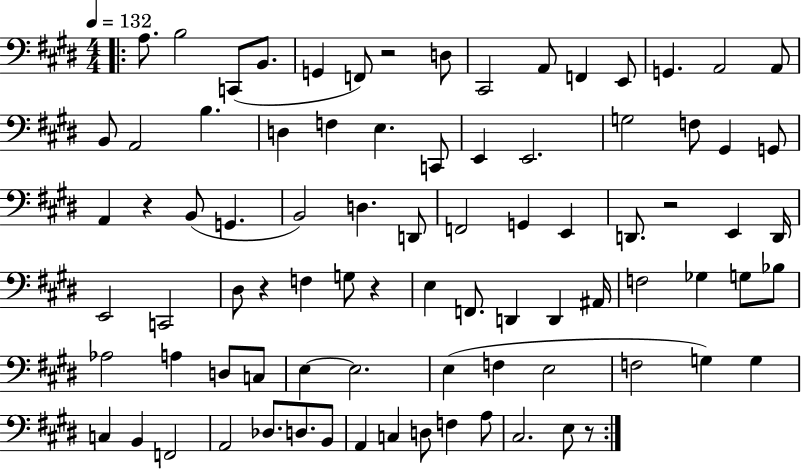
{
  \clef bass
  \numericTimeSignature
  \time 4/4
  \key e \major
  \tempo 4 = 132
  \repeat volta 2 { \bar ".|:" a8. b2 c,8( b,8. | g,4 f,8) r2 d8 | cis,2 a,8 f,4 e,8 | g,4. a,2 a,8 | \break b,8 a,2 b4. | d4 f4 e4. c,8 | e,4 e,2. | g2 f8 gis,4 g,8 | \break a,4 r4 b,8( g,4. | b,2) d4. d,8 | f,2 g,4 e,4 | d,8. r2 e,4 d,16 | \break e,2 c,2 | dis8 r4 f4 g8 r4 | e4 f,8. d,4 d,4 ais,16 | f2 ges4 g8 bes8 | \break aes2 a4 d8 c8 | e4~ e2. | e4( f4 e2 | f2 g4) g4 | \break c4 b,4 f,2 | a,2 des8. d8. b,8 | a,4 c4 d8 f4 a8 | cis2. e8 r8 | \break }
}